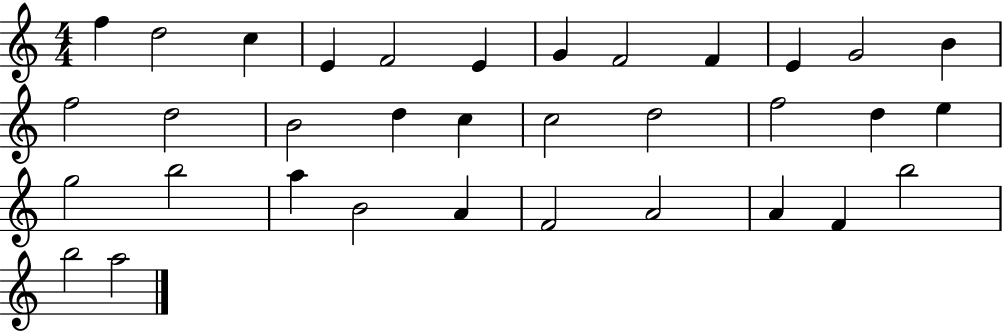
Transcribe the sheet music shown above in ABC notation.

X:1
T:
M:4/4
L:1/8
K:C
f2 d4 c2 | E2 F4 E2 | G2 F4 F2 | E2 G4 B2 |
f4 d4 | B4 d2 c2 | c4 d4 | f4 d2 e2 |
g4 b4 | a2 B4 A2 | F4 A4 | A2 F2 b4 |
b4 a4 |]